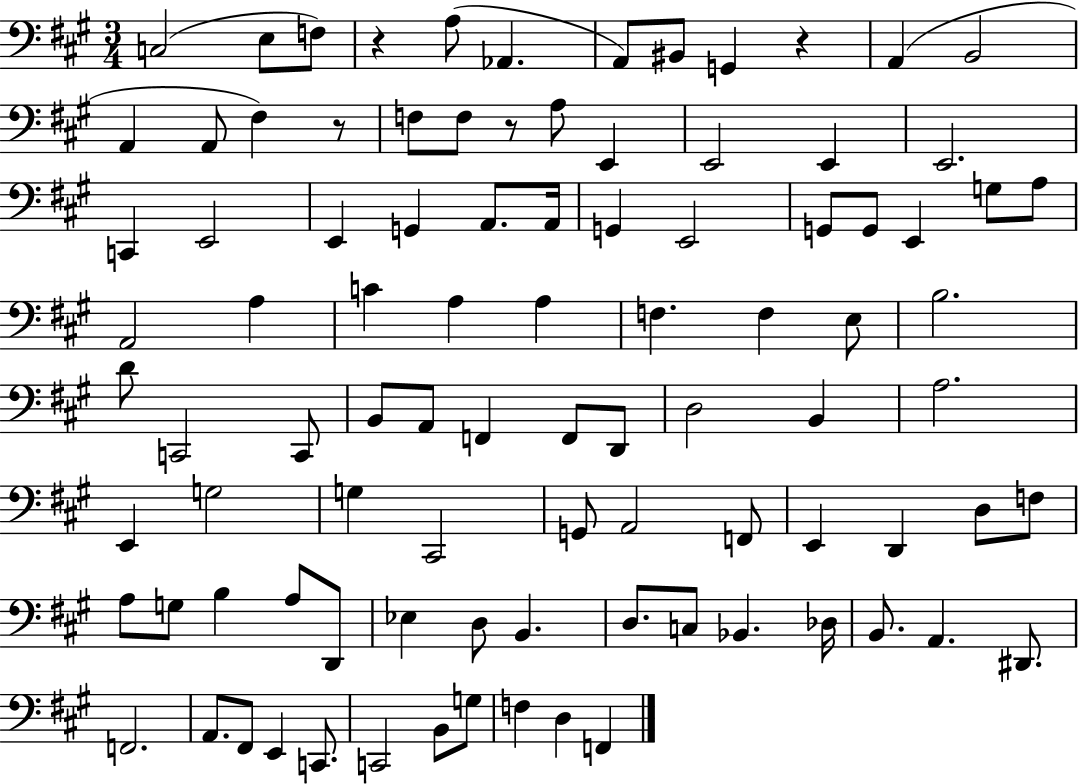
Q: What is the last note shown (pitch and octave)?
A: F2